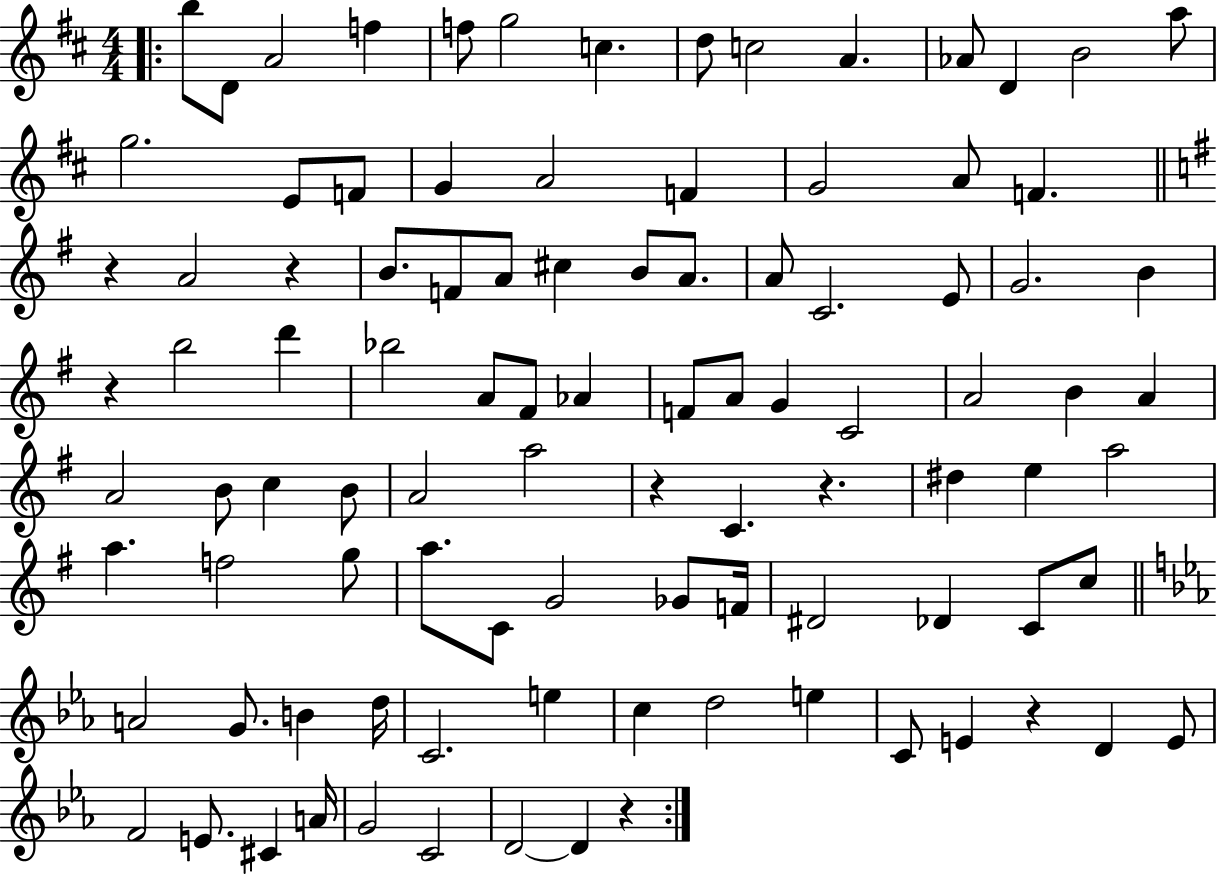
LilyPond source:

{
  \clef treble
  \numericTimeSignature
  \time 4/4
  \key d \major
  \repeat volta 2 { \bar ".|:" b''8 d'8 a'2 f''4 | f''8 g''2 c''4. | d''8 c''2 a'4. | aes'8 d'4 b'2 a''8 | \break g''2. e'8 f'8 | g'4 a'2 f'4 | g'2 a'8 f'4. | \bar "||" \break \key e \minor r4 a'2 r4 | b'8. f'8 a'8 cis''4 b'8 a'8. | a'8 c'2. e'8 | g'2. b'4 | \break r4 b''2 d'''4 | bes''2 a'8 fis'8 aes'4 | f'8 a'8 g'4 c'2 | a'2 b'4 a'4 | \break a'2 b'8 c''4 b'8 | a'2 a''2 | r4 c'4. r4. | dis''4 e''4 a''2 | \break a''4. f''2 g''8 | a''8. c'8 g'2 ges'8 f'16 | dis'2 des'4 c'8 c''8 | \bar "||" \break \key c \minor a'2 g'8. b'4 d''16 | c'2. e''4 | c''4 d''2 e''4 | c'8 e'4 r4 d'4 e'8 | \break f'2 e'8. cis'4 a'16 | g'2 c'2 | d'2~ d'4 r4 | }
}